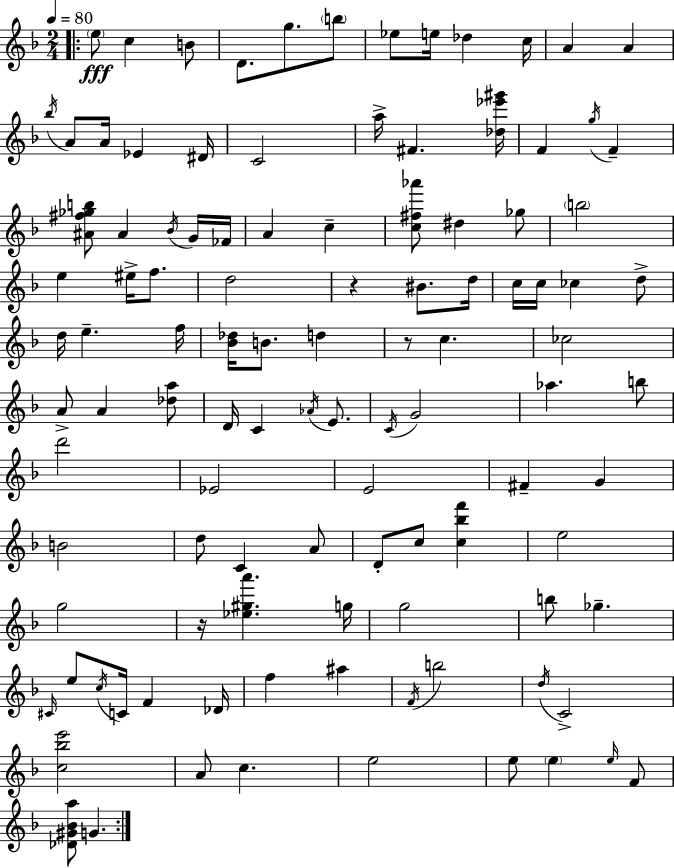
{
  \clef treble
  \numericTimeSignature
  \time 2/4
  \key d \minor
  \tempo 4 = 80
  \repeat volta 2 { \bar ".|:" \parenthesize e''8\fff c''4 b'8 | d'8. g''8. \parenthesize b''8 | ees''8 e''16 des''4 c''16 | a'4 a'4 | \break \acciaccatura { bes''16 } a'8 a'16 ees'4 dis'16 | c'2 | a''16-> fis'4. <des'' ees''' gis'''>16 | f'4 \acciaccatura { g''16 } f'4-- | \break <ais' fis'' ges'' b''>8 ais'4 \acciaccatura { bes'16 } g'16 fes'16 | a'4 c''4-- | <c'' fis'' aes'''>8 dis''4 ges''8 | \parenthesize b''2 | \break e''4 eis''16-> f''8. | d''2 | r4 bis'8. d''16 | c''16 c''16 ces''4 d''8-> | \break d''16 e''4.-- f''16 | <bes' des''>16 b'8. d''4 | r8 c''4. | ces''2 | \break a'8-> a'4 <des'' a''>8 | d'16 c'4 \acciaccatura { aes'16 } e'8. | \acciaccatura { c'16 } g'2 | aes''4. b''8 | \break d'''2 | ees'2 | e'2 | fis'4-- g'4 | \break b'2 | d''8 c'4 a'8 | d'8-. c''8 <c'' bes'' f'''>4 | e''2 | \break g''2 | r16 <ees'' gis'' a'''>4. g''16 | g''2 | b''8 ges''4.-- | \break \grace { cis'16 } e''8 \acciaccatura { c''16 } c'16 f'4 des'16 | f''4 ais''4 | \acciaccatura { f'16 } b''2 | \acciaccatura { d''16 } c'2-> | \break <c'' bes'' e'''>2 | a'8 c''4. | e''2 | e''8 \parenthesize e''4 \grace { e''16 } f'8 | \break <des' gis' bes' a''>8 g'4. | }
}